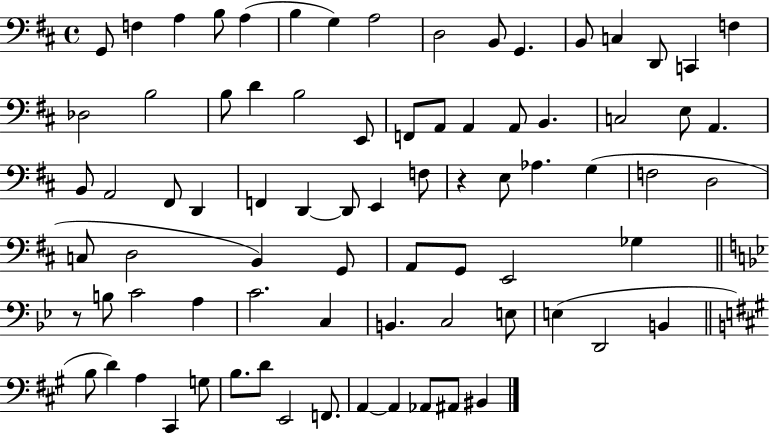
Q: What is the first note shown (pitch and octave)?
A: G2